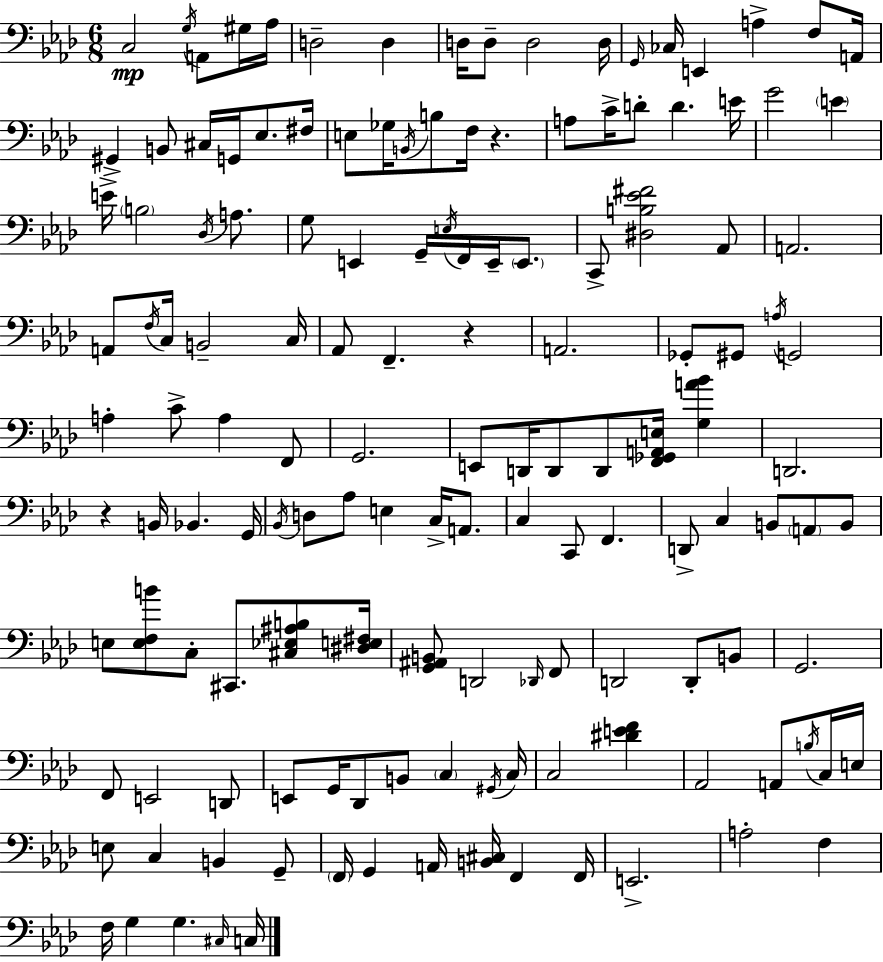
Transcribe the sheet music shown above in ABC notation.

X:1
T:
M:6/8
L:1/8
K:Ab clef=bass
!mp!C,4 {/G,/2} =A,, ^G,/2 _A,/2 | !tenuto!=D,4 =D,2 | =D,/2 !tenuto!=D, =D,4 =D,/2 | {G,,/2} _C,/2 =E,,2 !accent!=A,2 F, =A,,/2 |
!accent!^G,,2 =B,, ^C,/2 =G,,/2 E,3/2 ^F,/2 | =E, _G,/2 {/=B,,/2} =B, F,/2 z3 | =A, !accent!C/2 .=D =D3 =E/2 | G4 =E2 |
!accent!=E/2 =B,4 {/D,/2} =A,3/2 | G, =E,,2 !tenuto!G,,/2 {/=E,/2} F,,/2 !tenuto!=E,,/2 =E,,3/2 | !accent!C,, [^D,=B,E^F]4 A,, | =A,,6 |
=A,, {/F,/2} C,/2 !tenuto!=B,,4 C,/2 | A,, !tenuto!F,,3 z2 | =A,,6 | ._G,, ^G,, {/=A,/2} =G,,4 |
.=A,2 !accent!C =A,2 F,, | G,,6 | =E,, =D,,/2 =D,, =D,, [F,,_G,,=A,,=E,]/2 [=G,=AB]2 | =D,,6 |
z2 =B,,/2 _B,,3 G,,/2 | {/B,,/2} =D, A, =E,2 !accent!C,/2 =A,,3/2 | C,2 C,, F,,3 | !accent!=D,, C,2 =B,, =A,, =B,, |
=E, [=E,F,=B] .C, ^C,,3/2 [^C,_E,^A,=B,] [^D,=E,^F,]/2 | [G,,^A,,=B,,] =D,,4 {_D,,/2} F,, | =D,,4 .=D,, =B,, | G,,6 |
F,, =E,,4 =D,, | =E,, G,,/2 D,, =B,, C,2 {/^G,,/2} C,/2 | C,4 [^D=EF]2 | A,,4 =A,, {/=B,/2} C,/2 =E,/2 |
=E, C,2 =B,,2 !tenuto!G,, | F,,/2 G,,2 =A,,/2 [=B,,^C,]/2 F,,2 F,,/2 | !accent!=E,,6 | .=A,4 F,2 |
F,/2 G,2 G,3 {^C,/2} =C,/2 |]